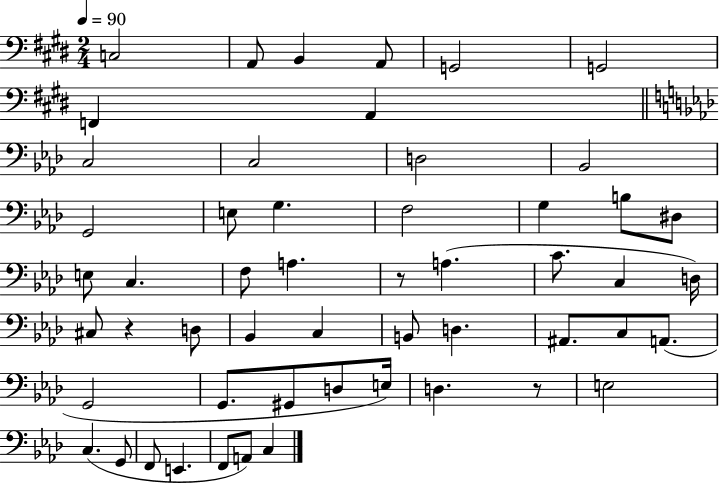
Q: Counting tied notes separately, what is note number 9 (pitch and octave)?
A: C3